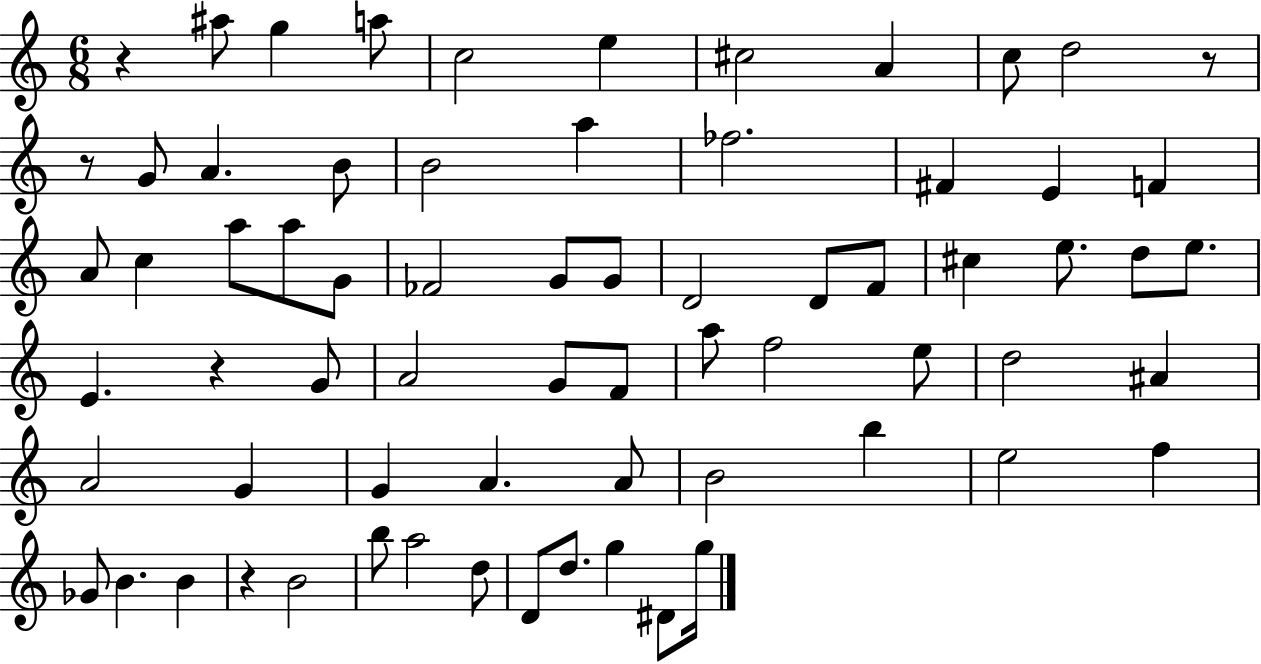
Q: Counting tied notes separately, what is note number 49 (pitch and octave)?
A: B4